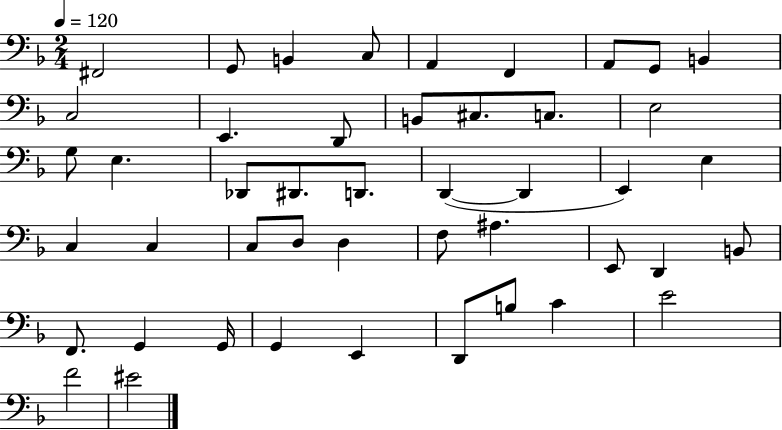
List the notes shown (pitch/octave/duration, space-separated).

F#2/h G2/e B2/q C3/e A2/q F2/q A2/e G2/e B2/q C3/h E2/q. D2/e B2/e C#3/e. C3/e. E3/h G3/e E3/q. Db2/e D#2/e. D2/e. D2/q D2/q E2/q E3/q C3/q C3/q C3/e D3/e D3/q F3/e A#3/q. E2/e D2/q B2/e F2/e. G2/q G2/s G2/q E2/q D2/e B3/e C4/q E4/h F4/h E#4/h